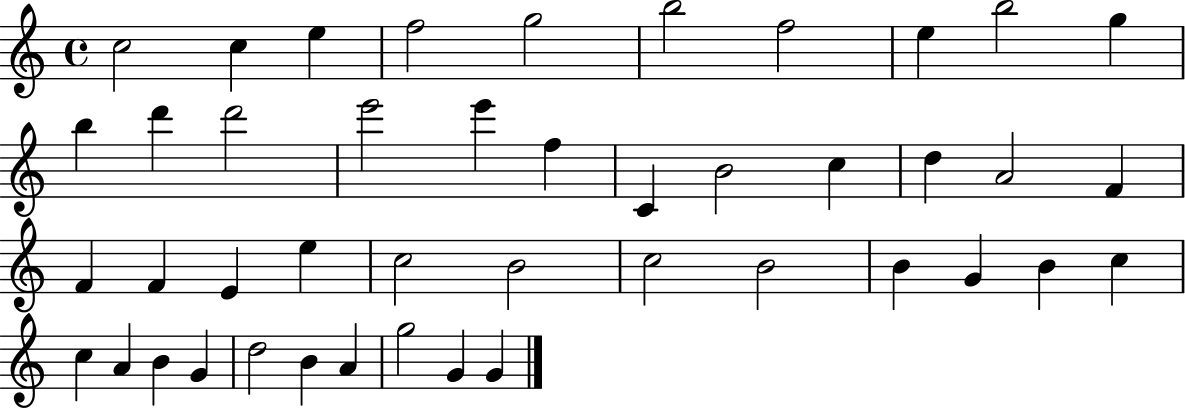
{
  \clef treble
  \time 4/4
  \defaultTimeSignature
  \key c \major
  c''2 c''4 e''4 | f''2 g''2 | b''2 f''2 | e''4 b''2 g''4 | \break b''4 d'''4 d'''2 | e'''2 e'''4 f''4 | c'4 b'2 c''4 | d''4 a'2 f'4 | \break f'4 f'4 e'4 e''4 | c''2 b'2 | c''2 b'2 | b'4 g'4 b'4 c''4 | \break c''4 a'4 b'4 g'4 | d''2 b'4 a'4 | g''2 g'4 g'4 | \bar "|."
}